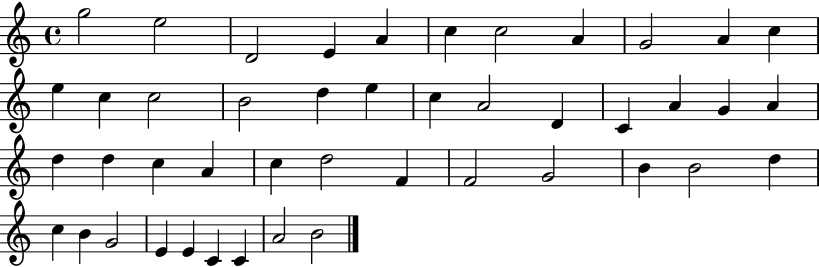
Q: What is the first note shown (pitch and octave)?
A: G5